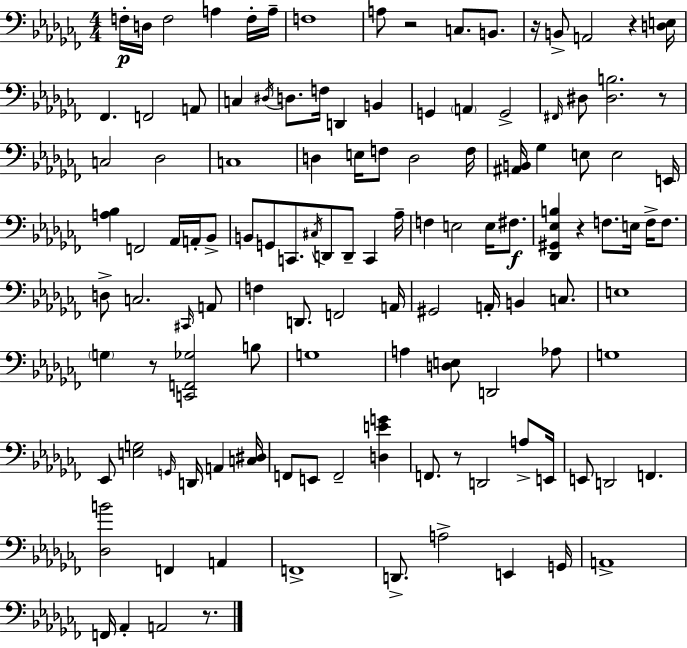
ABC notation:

X:1
T:
M:4/4
L:1/8
K:Abm clef=bass
!p!.=F,/2 =D,/2 =F,4 =A,2 .=F,/2 !tenuto!=A,/2 | =F,8 | =A, z4 =C,3/2 =B,,3/2 | z/2 !accent!=B,, =A,,4 z2 [=D,=E,]/2 |
F,,3 =F,,4 =A,, | =C,2 {/^D,/2} =D,3/2 =F,/2 =D,,2 =B,,2 | =G,,2 =A,,2 !accent!=G,,4 | {^F,,/2} ^D, [^D,=B,]6 z |
=C,4 D,4 | =C,8 | =D,2 =E,/2 =F, =D,4 =F,/2 | [^A,,=B,,]/2 G,2 =E, =E,4 =E,,/2 |
[=A,B,]2 =F,,4 _A,,/2 .=A,,/2 !accent!B,, | =B,, =G,, =C,,3/2 {/^C,/2} =D,, !tenuto!=D,, =C,,2 !tenuto!A,/2 | =F,2 =E,4 =E,/2 !f!^F,3/2 | [D,,^G,,E,=B,]2 z2 =F,3/2 =E,/2 !accent!=F,/2 =F,3/2 |
!accent!=D, =C,6 {^C,,/2} =A,, | =F,2 =D,,3/2 =F,,4 =A,,/2 | ^G,,4 .=A,,/2 =B,,2 =C,3/2 | =E,8 |
=G,2 z [=C,,=F,,_G,]4 =B, | =G,8 | =A,2 [=D,=E,] =D,,4 _A, | =G,8 |
E,, [=E,=G,]4 {=G,,/2} =D,,/2 =A,,2 [=C,^D,]/2 | =F,, =E,, !tenuto!=F,,4 [=D,=E=G]2 | =F,,3/2 z =D,,4 !accent!=A, =E,,/2 | =E,, =D,,4 =F,,3 |
[D,=B]4 =F,,2 =A,,2 | !accent!=F,,8 | !accent!=D,,3/2 !accent!=A,4 =E,,2 =G,,/2 | !accent!=A,,8 |
=F,,/2 .A,,2 =A,,4 z3/2 |]